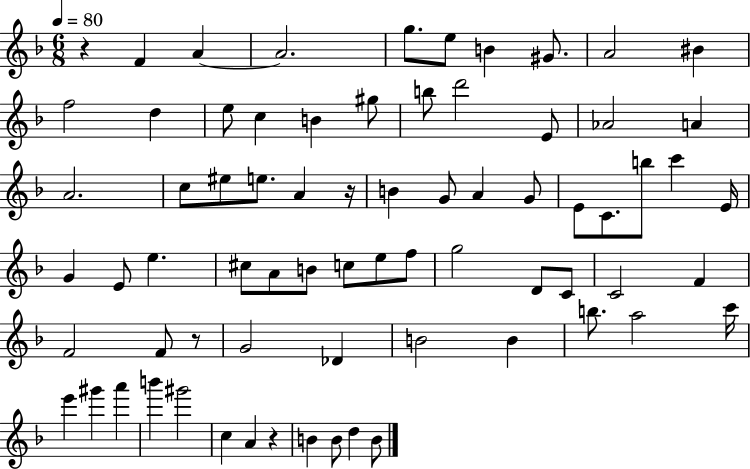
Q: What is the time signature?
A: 6/8